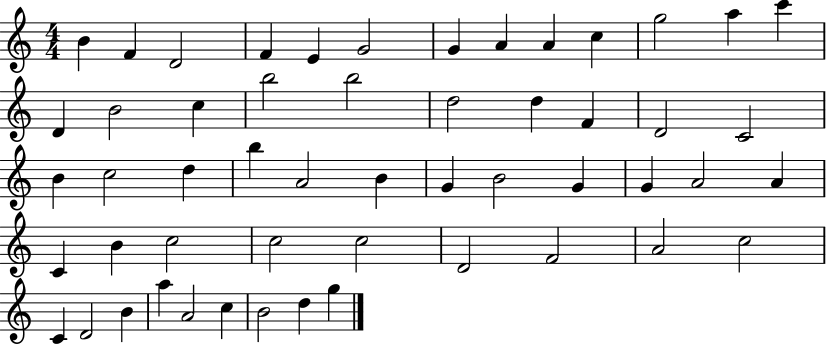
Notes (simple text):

B4/q F4/q D4/h F4/q E4/q G4/h G4/q A4/q A4/q C5/q G5/h A5/q C6/q D4/q B4/h C5/q B5/h B5/h D5/h D5/q F4/q D4/h C4/h B4/q C5/h D5/q B5/q A4/h B4/q G4/q B4/h G4/q G4/q A4/h A4/q C4/q B4/q C5/h C5/h C5/h D4/h F4/h A4/h C5/h C4/q D4/h B4/q A5/q A4/h C5/q B4/h D5/q G5/q